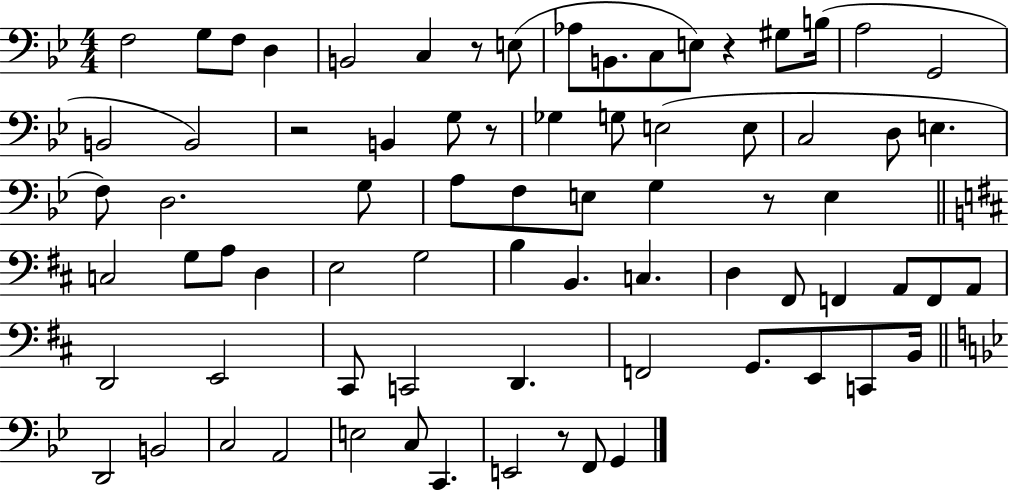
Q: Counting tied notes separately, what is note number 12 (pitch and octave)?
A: G#3